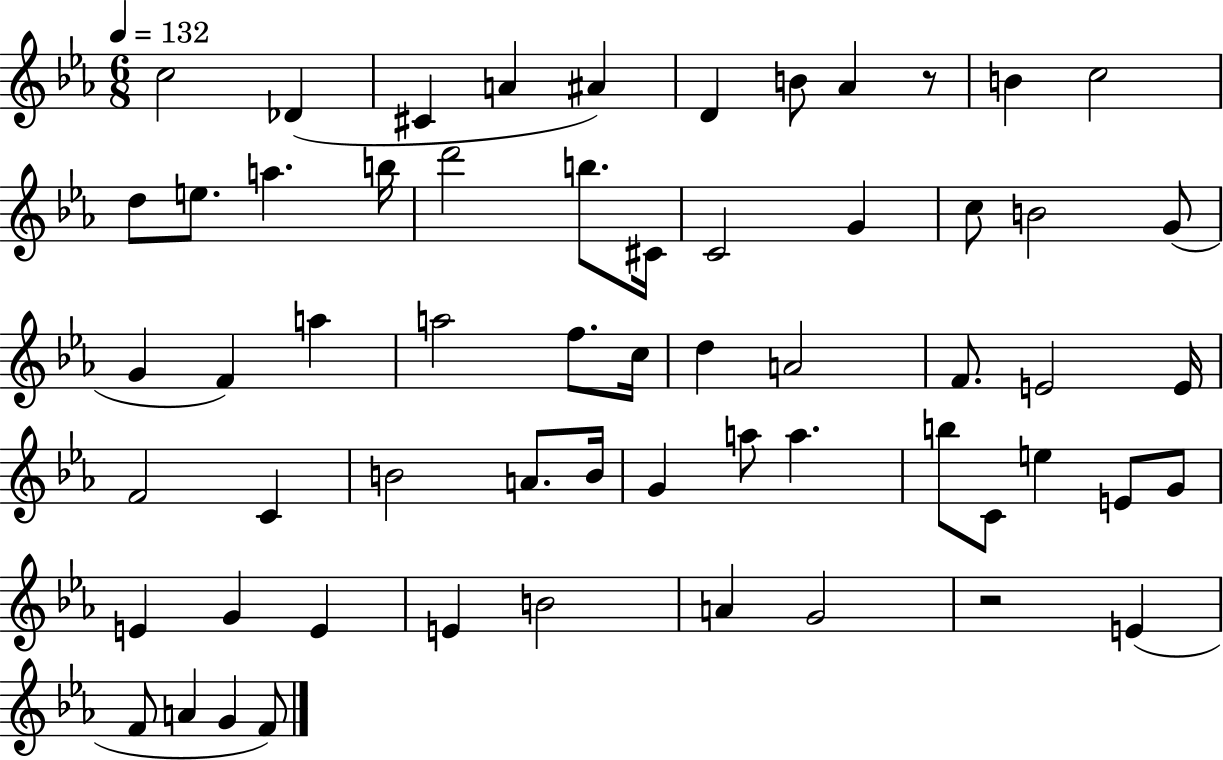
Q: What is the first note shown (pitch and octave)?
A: C5